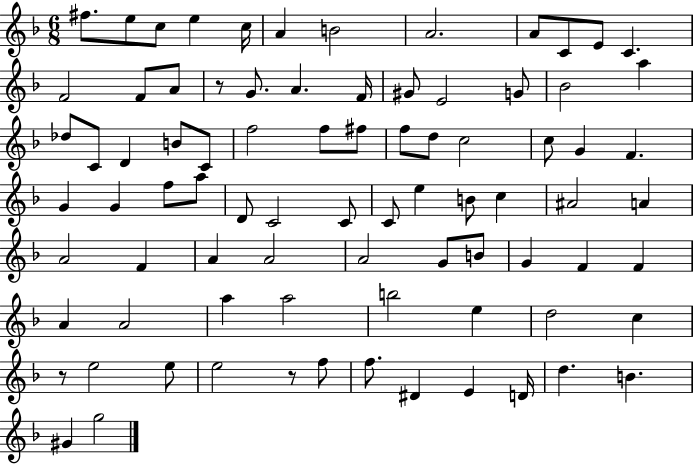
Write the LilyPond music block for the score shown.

{
  \clef treble
  \numericTimeSignature
  \time 6/8
  \key f \major
  fis''8. e''8 c''8 e''4 c''16 | a'4 b'2 | a'2. | a'8 c'8 e'8 c'4. | \break f'2 f'8 a'8 | r8 g'8. a'4. f'16 | gis'8 e'2 g'8 | bes'2 a''4 | \break des''8 c'8 d'4 b'8 c'8 | f''2 f''8 fis''8 | f''8 d''8 c''2 | c''8 g'4 f'4. | \break g'4 g'4 f''8 a''8 | d'8 c'2 c'8 | c'8 e''4 b'8 c''4 | ais'2 a'4 | \break a'2 f'4 | a'4 a'2 | a'2 g'8 b'8 | g'4 f'4 f'4 | \break a'4 a'2 | a''4 a''2 | b''2 e''4 | d''2 c''4 | \break r8 e''2 e''8 | e''2 r8 f''8 | f''8. dis'4 e'4 d'16 | d''4. b'4. | \break gis'4 g''2 | \bar "|."
}